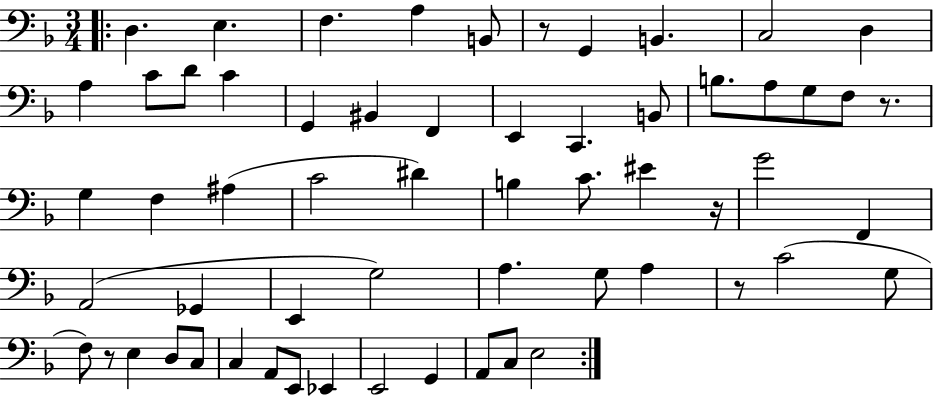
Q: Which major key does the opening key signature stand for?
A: F major